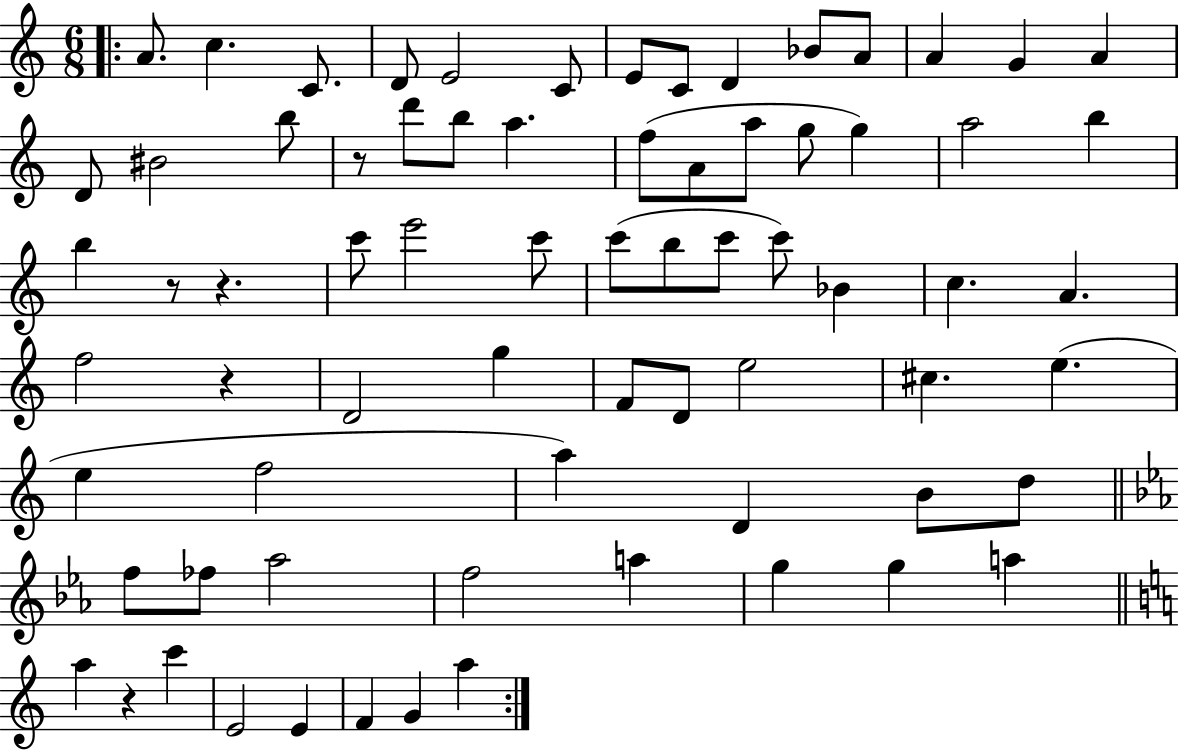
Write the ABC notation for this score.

X:1
T:
M:6/8
L:1/8
K:C
|: A3/2 c3 C3/2 | D E4 C | E C D2 _B A | A2 G2 A2 |
D ^B4 =b | z d' b a3 | (f A a g g2) | a4 b2 |
b2 z z3 | c' e'4 c' | (c' b c' c') _B2 | c3 A3 |
f4 z2 | D4 g2 | F D e4 | ^c3 (e3 |
e2 f4 | a2) D2 B d ||
K:Cm
f _f a4 | f4 =a2 | g2 g2 =a2 ||
K:C
a2 z2 c'2 | E4 E2 | F2 G2 a2 :|